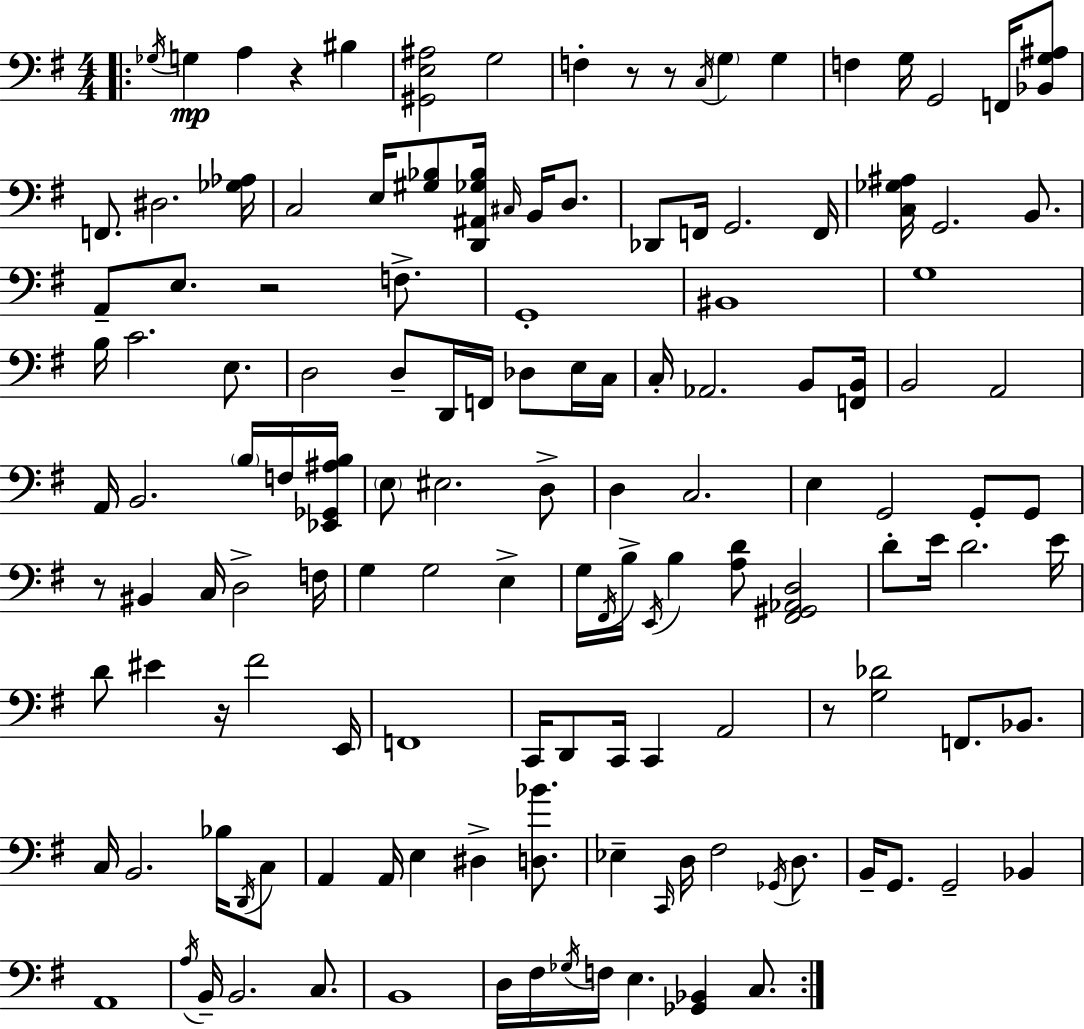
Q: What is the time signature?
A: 4/4